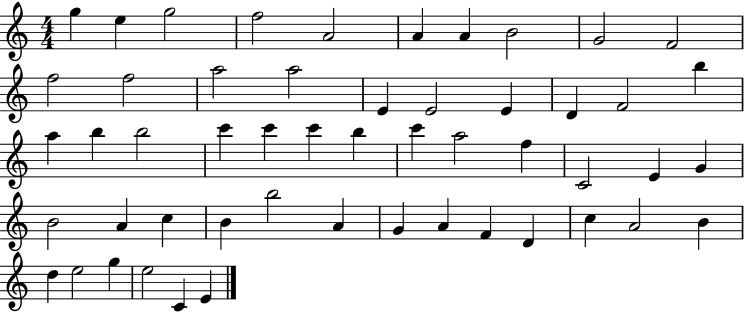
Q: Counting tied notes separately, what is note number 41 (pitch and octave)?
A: A4